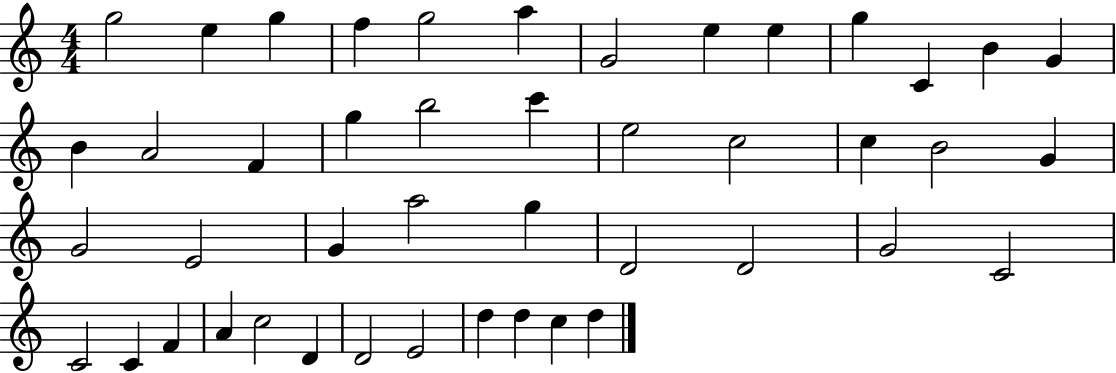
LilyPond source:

{
  \clef treble
  \numericTimeSignature
  \time 4/4
  \key c \major
  g''2 e''4 g''4 | f''4 g''2 a''4 | g'2 e''4 e''4 | g''4 c'4 b'4 g'4 | \break b'4 a'2 f'4 | g''4 b''2 c'''4 | e''2 c''2 | c''4 b'2 g'4 | \break g'2 e'2 | g'4 a''2 g''4 | d'2 d'2 | g'2 c'2 | \break c'2 c'4 f'4 | a'4 c''2 d'4 | d'2 e'2 | d''4 d''4 c''4 d''4 | \break \bar "|."
}